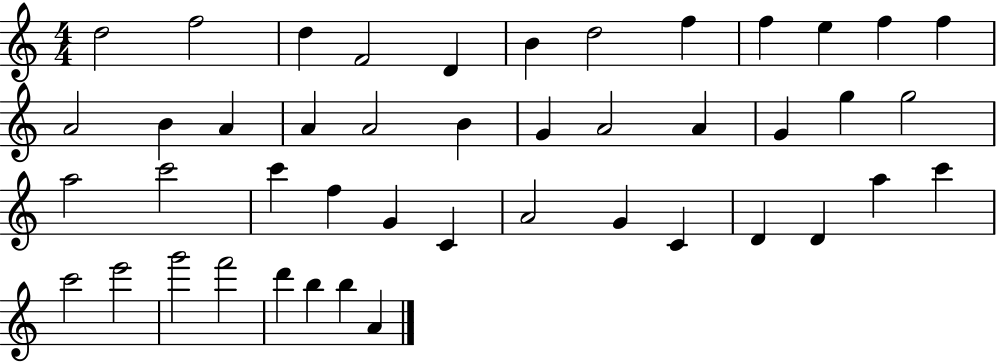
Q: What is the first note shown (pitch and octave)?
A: D5